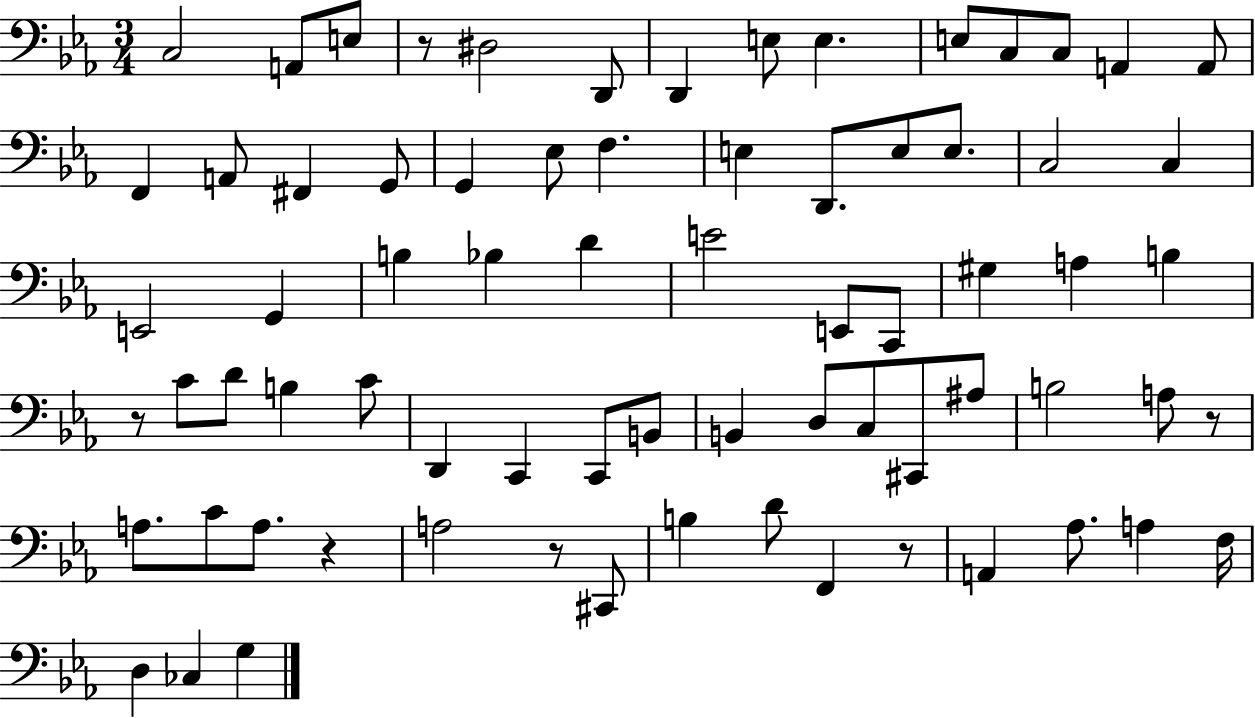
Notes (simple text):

C3/h A2/e E3/e R/e D#3/h D2/e D2/q E3/e E3/q. E3/e C3/e C3/e A2/q A2/e F2/q A2/e F#2/q G2/e G2/q Eb3/e F3/q. E3/q D2/e. E3/e E3/e. C3/h C3/q E2/h G2/q B3/q Bb3/q D4/q E4/h E2/e C2/e G#3/q A3/q B3/q R/e C4/e D4/e B3/q C4/e D2/q C2/q C2/e B2/e B2/q D3/e C3/e C#2/e A#3/e B3/h A3/e R/e A3/e. C4/e A3/e. R/q A3/h R/e C#2/e B3/q D4/e F2/q R/e A2/q Ab3/e. A3/q F3/s D3/q Cb3/q G3/q